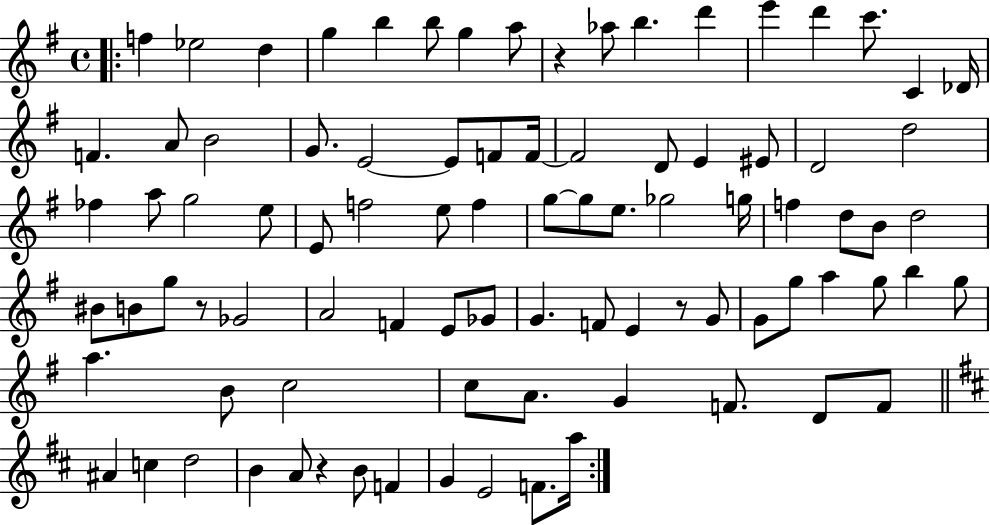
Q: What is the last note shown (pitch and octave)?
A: A5